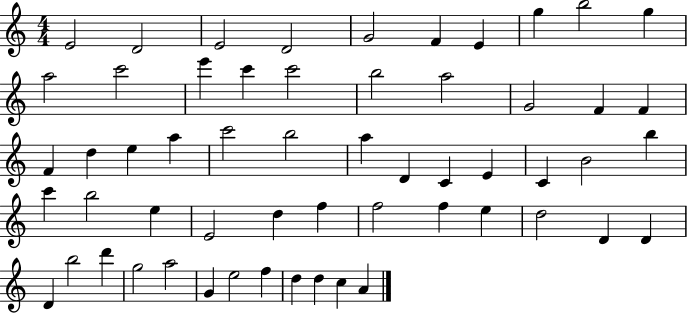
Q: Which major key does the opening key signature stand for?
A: C major